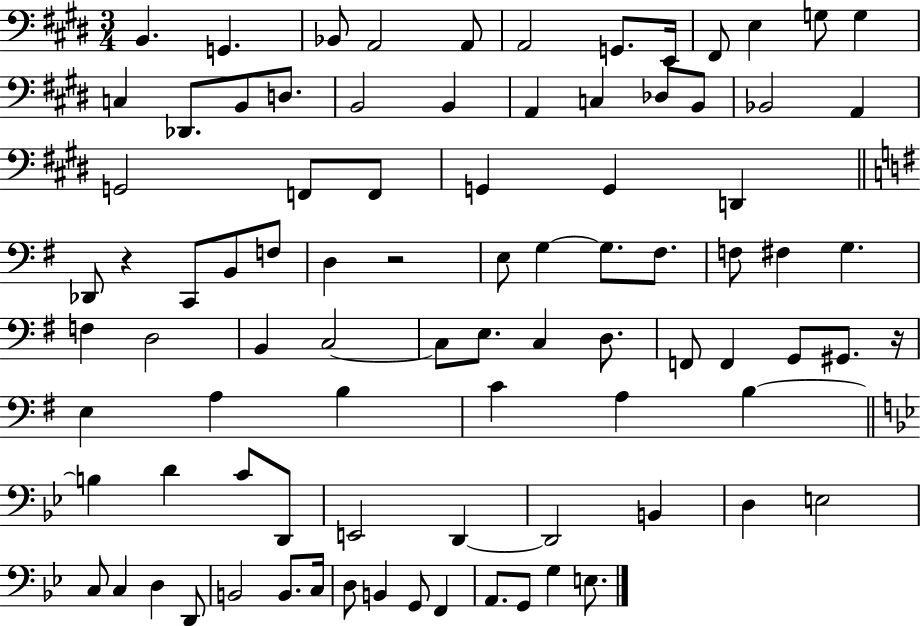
X:1
T:
M:3/4
L:1/8
K:E clef=bass
B,,3 =G,,3 | _B,, A,,4 A,, | A,,4 =G,,3/2 E,,/2 | F,, E,2 =G, =G,2 |
=C,2 _D,,3/2 B,, =D,3/2 | B,,4 B,,2 | A,,2 =C,2 _D, B,, | _B,,4 A,,2 |
=G,,4 =F,, =F,, | =G,,2 =G,,2 =D,,2 ||
K:G clef=bass
_D,, z2 C,, B,, =F, | D,2 z4 | E, G,2- G,3/2 F,3/2 | =F, ^F,2 G,3 |
=F,2 D,4 | B,,2 C,4- | C, E,3/2 C,2 D,3/2 | =F,, =F,,2 G,, ^G,,3/2 z/2 |
E,2 A,2 B,2 | C2 A,2 B,2- ||
K:Gm clef=bass
=B,2 D2 C D,, | =E,,4 D,,2- | D,,4 =B,,2 | D,2 =E,4 |
C, C,2 D,2 D,, | =B,,4 =B,,3/2 C,/2 | D, =B,,2 G,, F,,2 | A,,3/2 G,, G,2 =E,3/2 |]